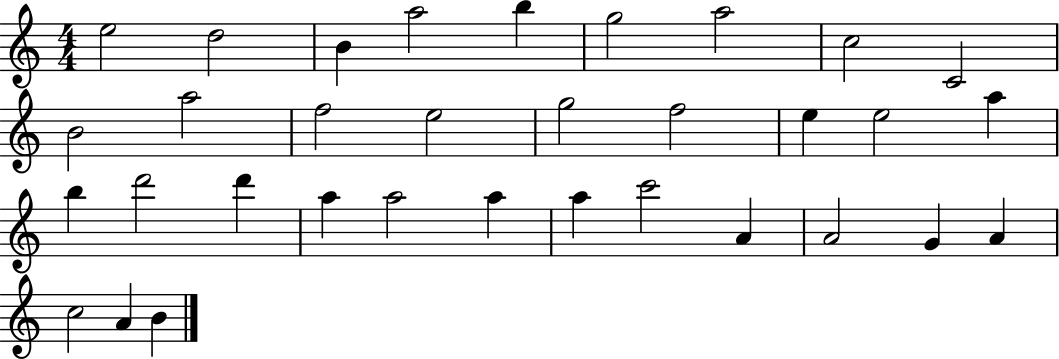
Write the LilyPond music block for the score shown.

{
  \clef treble
  \numericTimeSignature
  \time 4/4
  \key c \major
  e''2 d''2 | b'4 a''2 b''4 | g''2 a''2 | c''2 c'2 | \break b'2 a''2 | f''2 e''2 | g''2 f''2 | e''4 e''2 a''4 | \break b''4 d'''2 d'''4 | a''4 a''2 a''4 | a''4 c'''2 a'4 | a'2 g'4 a'4 | \break c''2 a'4 b'4 | \bar "|."
}